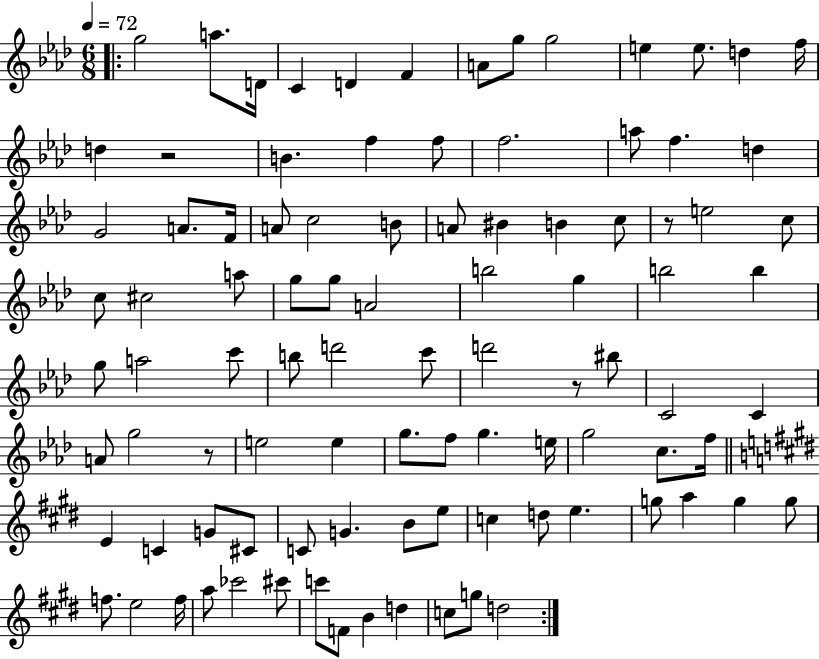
G5/h A5/e. D4/s C4/q D4/q F4/q A4/e G5/e G5/h E5/q E5/e. D5/q F5/s D5/q R/h B4/q. F5/q F5/e F5/h. A5/e F5/q. D5/q G4/h A4/e. F4/s A4/e C5/h B4/e A4/e B#4/q B4/q C5/e R/e E5/h C5/e C5/e C#5/h A5/e G5/e G5/e A4/h B5/h G5/q B5/h B5/q G5/e A5/h C6/e B5/e D6/h C6/e D6/h R/e B#5/e C4/h C4/q A4/e G5/h R/e E5/h E5/q G5/e. F5/e G5/q. E5/s G5/h C5/e. F5/s E4/q C4/q G4/e C#4/e C4/e G4/q. B4/e E5/e C5/q D5/e E5/q. G5/e A5/q G5/q G5/e F5/e. E5/h F5/s A5/e Cb6/h C#6/e C6/e F4/e B4/q D5/q C5/e G5/e D5/h